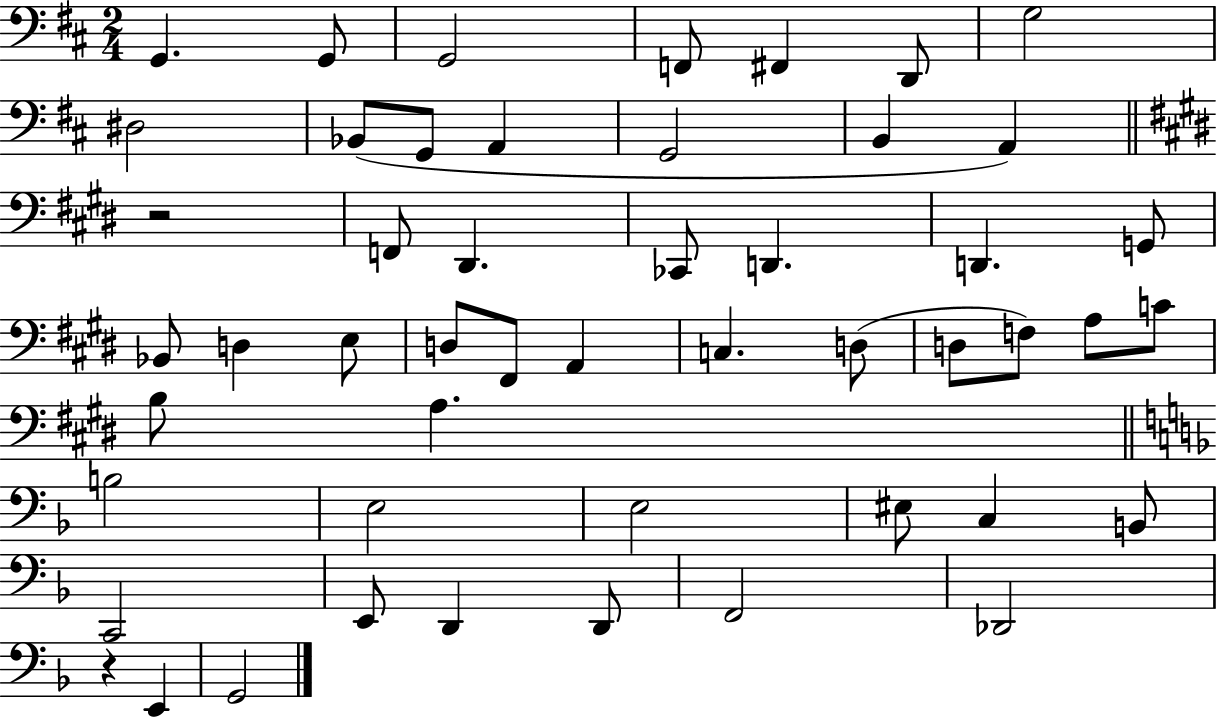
X:1
T:
M:2/4
L:1/8
K:D clef=bass
G,,3 G,, | G,,4 | =F,, ^F,,2 D,, | G,4 |
^D,4 | (_B,, G,, A,,2 | G,,4 | B,,2 A,,2) ||
K:E clef=bass
z4 | =F,, D,,3 | _C,, =D,,3 | =D,,3 =G,, |
_B,, =D,2 E, | =D, F,, A,,2 | =C,3 (=D, | =D, =F,) A, =C |
B, A,3 ||
K:Dm clef=bass
=B,4 | E,4 | E,4 | ^E, C,2 =B,, |
C,,4 | E,, D,,2 D,, | F,,4 | _D,,4 |
z2 E,,2 | G,,4 |]